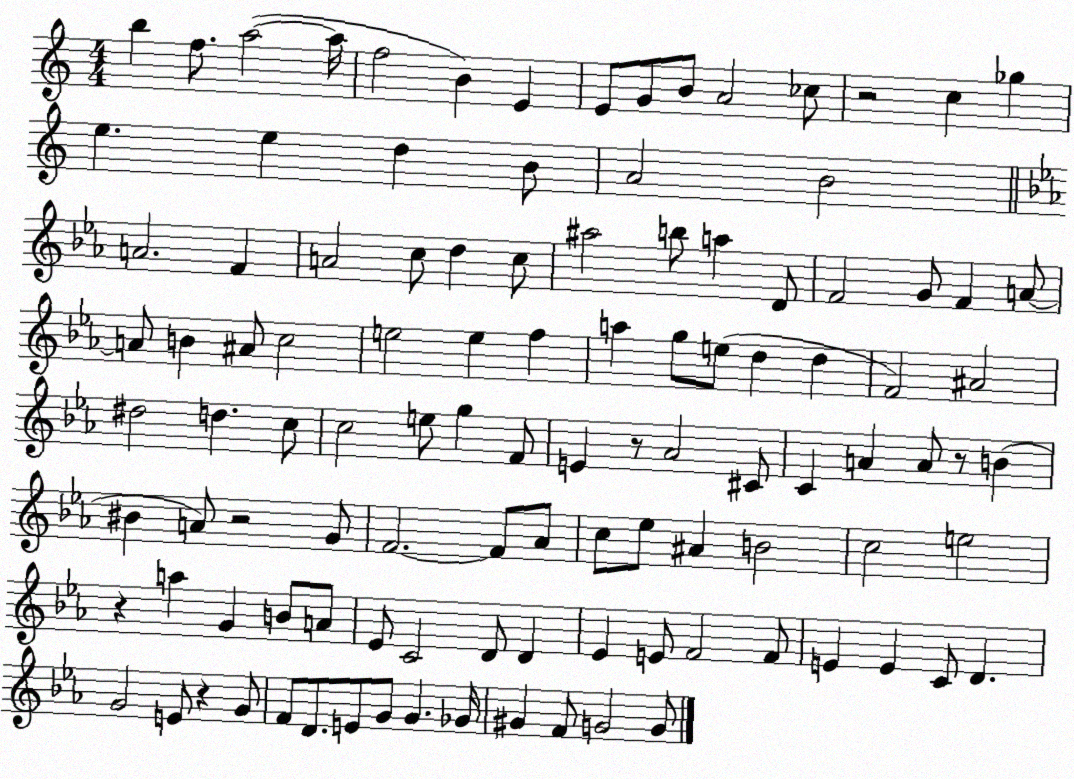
X:1
T:
M:4/4
L:1/8
K:C
b2 f3/2 (a4- a/2 | f4 B2) E2 | E G B A4 _c | z4 c2 _g2 |
e3 e2 d2 B | A4 B4 ||
K:Eb
=A6 F2 | =A4 c d2 c | ^a4 =b =a2 D | F4 G F2 =A- |
=A =B2 ^A c4 | =e4 =e2 f2 | =a2 g (=e d2 d2 | F4) ^A4 |
^d4 =d3 c | c4 =e g2 F | =E2 z A4 ^C | C2 =A2 =A z (=B2 |
^B2 =A) z4 G | F6- F A | c e ^A2 =B4 | c4 =e4 |
z2 =a2 G2 =B =A | E C4 D D2 | E2 =E F4 F | =E2 =E2 C D3 |
G4 =E z2 G | F D3/2 =E G G3 _G/2 | ^G2 F =G4 =G |]